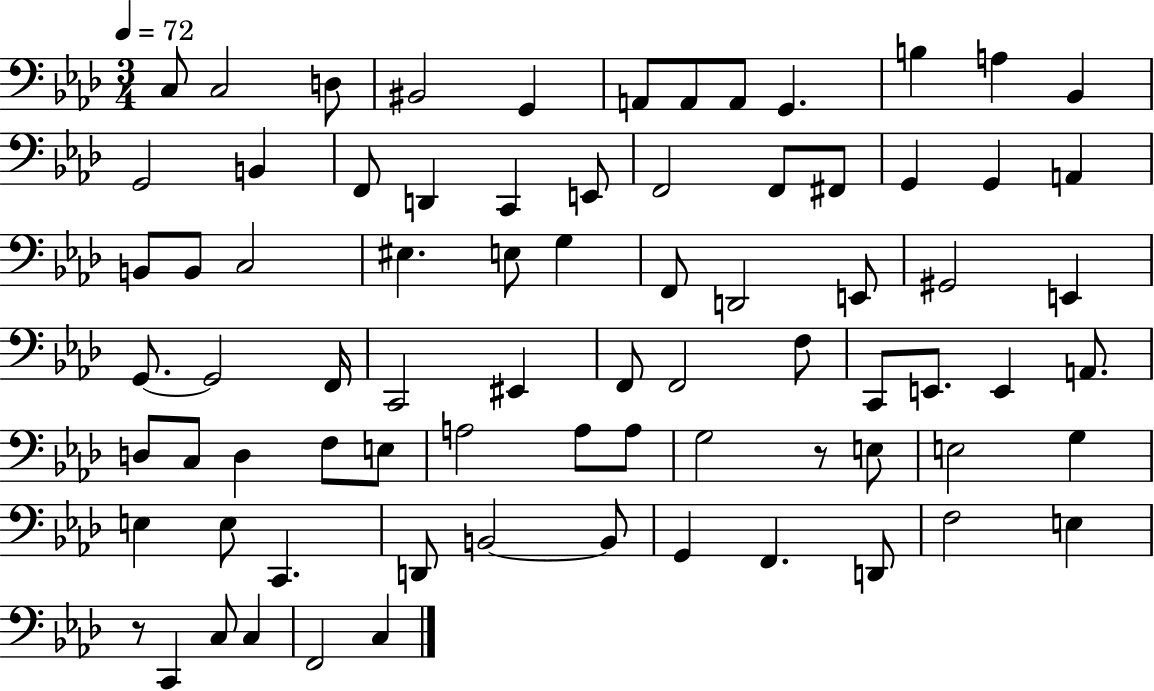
X:1
T:
M:3/4
L:1/8
Q:1/4=72
K:Ab clef=bass
C, C,4 =D, | ^B,,4 G,,2 | =A,, =A,, =A,, G,,3 | =B,2 =A,2 _B,,2 |
G,,4 =B,,2 | F,, =D,,2 C,,2 =E,, | F,,4 F,, ^F,, | G,,2 G,,2 =A,,2 |
=B,, =B,, C,4 | ^E,3 =E, G,2 | F,, =D,,4 =E,, | ^G,,4 =E,,2 |
G,,3/2- G,,4 F,,/2 | C,,4 ^E,,2 | F,, F,,4 F, | C,, =E,,3/2 =E,,2 =A,,3/2 |
=D, C, =D,2 F, =E, | =A,4 =A, =A, | G,4 z =E, | =E,4 G,2 |
=E,2 =E, C,,3 | =D,, =B,,4- =B,, | G,,2 F,,3 =D,, | F,4 =E,2 |
z C,,2 C, C,2 | F,,4 C,2 |]